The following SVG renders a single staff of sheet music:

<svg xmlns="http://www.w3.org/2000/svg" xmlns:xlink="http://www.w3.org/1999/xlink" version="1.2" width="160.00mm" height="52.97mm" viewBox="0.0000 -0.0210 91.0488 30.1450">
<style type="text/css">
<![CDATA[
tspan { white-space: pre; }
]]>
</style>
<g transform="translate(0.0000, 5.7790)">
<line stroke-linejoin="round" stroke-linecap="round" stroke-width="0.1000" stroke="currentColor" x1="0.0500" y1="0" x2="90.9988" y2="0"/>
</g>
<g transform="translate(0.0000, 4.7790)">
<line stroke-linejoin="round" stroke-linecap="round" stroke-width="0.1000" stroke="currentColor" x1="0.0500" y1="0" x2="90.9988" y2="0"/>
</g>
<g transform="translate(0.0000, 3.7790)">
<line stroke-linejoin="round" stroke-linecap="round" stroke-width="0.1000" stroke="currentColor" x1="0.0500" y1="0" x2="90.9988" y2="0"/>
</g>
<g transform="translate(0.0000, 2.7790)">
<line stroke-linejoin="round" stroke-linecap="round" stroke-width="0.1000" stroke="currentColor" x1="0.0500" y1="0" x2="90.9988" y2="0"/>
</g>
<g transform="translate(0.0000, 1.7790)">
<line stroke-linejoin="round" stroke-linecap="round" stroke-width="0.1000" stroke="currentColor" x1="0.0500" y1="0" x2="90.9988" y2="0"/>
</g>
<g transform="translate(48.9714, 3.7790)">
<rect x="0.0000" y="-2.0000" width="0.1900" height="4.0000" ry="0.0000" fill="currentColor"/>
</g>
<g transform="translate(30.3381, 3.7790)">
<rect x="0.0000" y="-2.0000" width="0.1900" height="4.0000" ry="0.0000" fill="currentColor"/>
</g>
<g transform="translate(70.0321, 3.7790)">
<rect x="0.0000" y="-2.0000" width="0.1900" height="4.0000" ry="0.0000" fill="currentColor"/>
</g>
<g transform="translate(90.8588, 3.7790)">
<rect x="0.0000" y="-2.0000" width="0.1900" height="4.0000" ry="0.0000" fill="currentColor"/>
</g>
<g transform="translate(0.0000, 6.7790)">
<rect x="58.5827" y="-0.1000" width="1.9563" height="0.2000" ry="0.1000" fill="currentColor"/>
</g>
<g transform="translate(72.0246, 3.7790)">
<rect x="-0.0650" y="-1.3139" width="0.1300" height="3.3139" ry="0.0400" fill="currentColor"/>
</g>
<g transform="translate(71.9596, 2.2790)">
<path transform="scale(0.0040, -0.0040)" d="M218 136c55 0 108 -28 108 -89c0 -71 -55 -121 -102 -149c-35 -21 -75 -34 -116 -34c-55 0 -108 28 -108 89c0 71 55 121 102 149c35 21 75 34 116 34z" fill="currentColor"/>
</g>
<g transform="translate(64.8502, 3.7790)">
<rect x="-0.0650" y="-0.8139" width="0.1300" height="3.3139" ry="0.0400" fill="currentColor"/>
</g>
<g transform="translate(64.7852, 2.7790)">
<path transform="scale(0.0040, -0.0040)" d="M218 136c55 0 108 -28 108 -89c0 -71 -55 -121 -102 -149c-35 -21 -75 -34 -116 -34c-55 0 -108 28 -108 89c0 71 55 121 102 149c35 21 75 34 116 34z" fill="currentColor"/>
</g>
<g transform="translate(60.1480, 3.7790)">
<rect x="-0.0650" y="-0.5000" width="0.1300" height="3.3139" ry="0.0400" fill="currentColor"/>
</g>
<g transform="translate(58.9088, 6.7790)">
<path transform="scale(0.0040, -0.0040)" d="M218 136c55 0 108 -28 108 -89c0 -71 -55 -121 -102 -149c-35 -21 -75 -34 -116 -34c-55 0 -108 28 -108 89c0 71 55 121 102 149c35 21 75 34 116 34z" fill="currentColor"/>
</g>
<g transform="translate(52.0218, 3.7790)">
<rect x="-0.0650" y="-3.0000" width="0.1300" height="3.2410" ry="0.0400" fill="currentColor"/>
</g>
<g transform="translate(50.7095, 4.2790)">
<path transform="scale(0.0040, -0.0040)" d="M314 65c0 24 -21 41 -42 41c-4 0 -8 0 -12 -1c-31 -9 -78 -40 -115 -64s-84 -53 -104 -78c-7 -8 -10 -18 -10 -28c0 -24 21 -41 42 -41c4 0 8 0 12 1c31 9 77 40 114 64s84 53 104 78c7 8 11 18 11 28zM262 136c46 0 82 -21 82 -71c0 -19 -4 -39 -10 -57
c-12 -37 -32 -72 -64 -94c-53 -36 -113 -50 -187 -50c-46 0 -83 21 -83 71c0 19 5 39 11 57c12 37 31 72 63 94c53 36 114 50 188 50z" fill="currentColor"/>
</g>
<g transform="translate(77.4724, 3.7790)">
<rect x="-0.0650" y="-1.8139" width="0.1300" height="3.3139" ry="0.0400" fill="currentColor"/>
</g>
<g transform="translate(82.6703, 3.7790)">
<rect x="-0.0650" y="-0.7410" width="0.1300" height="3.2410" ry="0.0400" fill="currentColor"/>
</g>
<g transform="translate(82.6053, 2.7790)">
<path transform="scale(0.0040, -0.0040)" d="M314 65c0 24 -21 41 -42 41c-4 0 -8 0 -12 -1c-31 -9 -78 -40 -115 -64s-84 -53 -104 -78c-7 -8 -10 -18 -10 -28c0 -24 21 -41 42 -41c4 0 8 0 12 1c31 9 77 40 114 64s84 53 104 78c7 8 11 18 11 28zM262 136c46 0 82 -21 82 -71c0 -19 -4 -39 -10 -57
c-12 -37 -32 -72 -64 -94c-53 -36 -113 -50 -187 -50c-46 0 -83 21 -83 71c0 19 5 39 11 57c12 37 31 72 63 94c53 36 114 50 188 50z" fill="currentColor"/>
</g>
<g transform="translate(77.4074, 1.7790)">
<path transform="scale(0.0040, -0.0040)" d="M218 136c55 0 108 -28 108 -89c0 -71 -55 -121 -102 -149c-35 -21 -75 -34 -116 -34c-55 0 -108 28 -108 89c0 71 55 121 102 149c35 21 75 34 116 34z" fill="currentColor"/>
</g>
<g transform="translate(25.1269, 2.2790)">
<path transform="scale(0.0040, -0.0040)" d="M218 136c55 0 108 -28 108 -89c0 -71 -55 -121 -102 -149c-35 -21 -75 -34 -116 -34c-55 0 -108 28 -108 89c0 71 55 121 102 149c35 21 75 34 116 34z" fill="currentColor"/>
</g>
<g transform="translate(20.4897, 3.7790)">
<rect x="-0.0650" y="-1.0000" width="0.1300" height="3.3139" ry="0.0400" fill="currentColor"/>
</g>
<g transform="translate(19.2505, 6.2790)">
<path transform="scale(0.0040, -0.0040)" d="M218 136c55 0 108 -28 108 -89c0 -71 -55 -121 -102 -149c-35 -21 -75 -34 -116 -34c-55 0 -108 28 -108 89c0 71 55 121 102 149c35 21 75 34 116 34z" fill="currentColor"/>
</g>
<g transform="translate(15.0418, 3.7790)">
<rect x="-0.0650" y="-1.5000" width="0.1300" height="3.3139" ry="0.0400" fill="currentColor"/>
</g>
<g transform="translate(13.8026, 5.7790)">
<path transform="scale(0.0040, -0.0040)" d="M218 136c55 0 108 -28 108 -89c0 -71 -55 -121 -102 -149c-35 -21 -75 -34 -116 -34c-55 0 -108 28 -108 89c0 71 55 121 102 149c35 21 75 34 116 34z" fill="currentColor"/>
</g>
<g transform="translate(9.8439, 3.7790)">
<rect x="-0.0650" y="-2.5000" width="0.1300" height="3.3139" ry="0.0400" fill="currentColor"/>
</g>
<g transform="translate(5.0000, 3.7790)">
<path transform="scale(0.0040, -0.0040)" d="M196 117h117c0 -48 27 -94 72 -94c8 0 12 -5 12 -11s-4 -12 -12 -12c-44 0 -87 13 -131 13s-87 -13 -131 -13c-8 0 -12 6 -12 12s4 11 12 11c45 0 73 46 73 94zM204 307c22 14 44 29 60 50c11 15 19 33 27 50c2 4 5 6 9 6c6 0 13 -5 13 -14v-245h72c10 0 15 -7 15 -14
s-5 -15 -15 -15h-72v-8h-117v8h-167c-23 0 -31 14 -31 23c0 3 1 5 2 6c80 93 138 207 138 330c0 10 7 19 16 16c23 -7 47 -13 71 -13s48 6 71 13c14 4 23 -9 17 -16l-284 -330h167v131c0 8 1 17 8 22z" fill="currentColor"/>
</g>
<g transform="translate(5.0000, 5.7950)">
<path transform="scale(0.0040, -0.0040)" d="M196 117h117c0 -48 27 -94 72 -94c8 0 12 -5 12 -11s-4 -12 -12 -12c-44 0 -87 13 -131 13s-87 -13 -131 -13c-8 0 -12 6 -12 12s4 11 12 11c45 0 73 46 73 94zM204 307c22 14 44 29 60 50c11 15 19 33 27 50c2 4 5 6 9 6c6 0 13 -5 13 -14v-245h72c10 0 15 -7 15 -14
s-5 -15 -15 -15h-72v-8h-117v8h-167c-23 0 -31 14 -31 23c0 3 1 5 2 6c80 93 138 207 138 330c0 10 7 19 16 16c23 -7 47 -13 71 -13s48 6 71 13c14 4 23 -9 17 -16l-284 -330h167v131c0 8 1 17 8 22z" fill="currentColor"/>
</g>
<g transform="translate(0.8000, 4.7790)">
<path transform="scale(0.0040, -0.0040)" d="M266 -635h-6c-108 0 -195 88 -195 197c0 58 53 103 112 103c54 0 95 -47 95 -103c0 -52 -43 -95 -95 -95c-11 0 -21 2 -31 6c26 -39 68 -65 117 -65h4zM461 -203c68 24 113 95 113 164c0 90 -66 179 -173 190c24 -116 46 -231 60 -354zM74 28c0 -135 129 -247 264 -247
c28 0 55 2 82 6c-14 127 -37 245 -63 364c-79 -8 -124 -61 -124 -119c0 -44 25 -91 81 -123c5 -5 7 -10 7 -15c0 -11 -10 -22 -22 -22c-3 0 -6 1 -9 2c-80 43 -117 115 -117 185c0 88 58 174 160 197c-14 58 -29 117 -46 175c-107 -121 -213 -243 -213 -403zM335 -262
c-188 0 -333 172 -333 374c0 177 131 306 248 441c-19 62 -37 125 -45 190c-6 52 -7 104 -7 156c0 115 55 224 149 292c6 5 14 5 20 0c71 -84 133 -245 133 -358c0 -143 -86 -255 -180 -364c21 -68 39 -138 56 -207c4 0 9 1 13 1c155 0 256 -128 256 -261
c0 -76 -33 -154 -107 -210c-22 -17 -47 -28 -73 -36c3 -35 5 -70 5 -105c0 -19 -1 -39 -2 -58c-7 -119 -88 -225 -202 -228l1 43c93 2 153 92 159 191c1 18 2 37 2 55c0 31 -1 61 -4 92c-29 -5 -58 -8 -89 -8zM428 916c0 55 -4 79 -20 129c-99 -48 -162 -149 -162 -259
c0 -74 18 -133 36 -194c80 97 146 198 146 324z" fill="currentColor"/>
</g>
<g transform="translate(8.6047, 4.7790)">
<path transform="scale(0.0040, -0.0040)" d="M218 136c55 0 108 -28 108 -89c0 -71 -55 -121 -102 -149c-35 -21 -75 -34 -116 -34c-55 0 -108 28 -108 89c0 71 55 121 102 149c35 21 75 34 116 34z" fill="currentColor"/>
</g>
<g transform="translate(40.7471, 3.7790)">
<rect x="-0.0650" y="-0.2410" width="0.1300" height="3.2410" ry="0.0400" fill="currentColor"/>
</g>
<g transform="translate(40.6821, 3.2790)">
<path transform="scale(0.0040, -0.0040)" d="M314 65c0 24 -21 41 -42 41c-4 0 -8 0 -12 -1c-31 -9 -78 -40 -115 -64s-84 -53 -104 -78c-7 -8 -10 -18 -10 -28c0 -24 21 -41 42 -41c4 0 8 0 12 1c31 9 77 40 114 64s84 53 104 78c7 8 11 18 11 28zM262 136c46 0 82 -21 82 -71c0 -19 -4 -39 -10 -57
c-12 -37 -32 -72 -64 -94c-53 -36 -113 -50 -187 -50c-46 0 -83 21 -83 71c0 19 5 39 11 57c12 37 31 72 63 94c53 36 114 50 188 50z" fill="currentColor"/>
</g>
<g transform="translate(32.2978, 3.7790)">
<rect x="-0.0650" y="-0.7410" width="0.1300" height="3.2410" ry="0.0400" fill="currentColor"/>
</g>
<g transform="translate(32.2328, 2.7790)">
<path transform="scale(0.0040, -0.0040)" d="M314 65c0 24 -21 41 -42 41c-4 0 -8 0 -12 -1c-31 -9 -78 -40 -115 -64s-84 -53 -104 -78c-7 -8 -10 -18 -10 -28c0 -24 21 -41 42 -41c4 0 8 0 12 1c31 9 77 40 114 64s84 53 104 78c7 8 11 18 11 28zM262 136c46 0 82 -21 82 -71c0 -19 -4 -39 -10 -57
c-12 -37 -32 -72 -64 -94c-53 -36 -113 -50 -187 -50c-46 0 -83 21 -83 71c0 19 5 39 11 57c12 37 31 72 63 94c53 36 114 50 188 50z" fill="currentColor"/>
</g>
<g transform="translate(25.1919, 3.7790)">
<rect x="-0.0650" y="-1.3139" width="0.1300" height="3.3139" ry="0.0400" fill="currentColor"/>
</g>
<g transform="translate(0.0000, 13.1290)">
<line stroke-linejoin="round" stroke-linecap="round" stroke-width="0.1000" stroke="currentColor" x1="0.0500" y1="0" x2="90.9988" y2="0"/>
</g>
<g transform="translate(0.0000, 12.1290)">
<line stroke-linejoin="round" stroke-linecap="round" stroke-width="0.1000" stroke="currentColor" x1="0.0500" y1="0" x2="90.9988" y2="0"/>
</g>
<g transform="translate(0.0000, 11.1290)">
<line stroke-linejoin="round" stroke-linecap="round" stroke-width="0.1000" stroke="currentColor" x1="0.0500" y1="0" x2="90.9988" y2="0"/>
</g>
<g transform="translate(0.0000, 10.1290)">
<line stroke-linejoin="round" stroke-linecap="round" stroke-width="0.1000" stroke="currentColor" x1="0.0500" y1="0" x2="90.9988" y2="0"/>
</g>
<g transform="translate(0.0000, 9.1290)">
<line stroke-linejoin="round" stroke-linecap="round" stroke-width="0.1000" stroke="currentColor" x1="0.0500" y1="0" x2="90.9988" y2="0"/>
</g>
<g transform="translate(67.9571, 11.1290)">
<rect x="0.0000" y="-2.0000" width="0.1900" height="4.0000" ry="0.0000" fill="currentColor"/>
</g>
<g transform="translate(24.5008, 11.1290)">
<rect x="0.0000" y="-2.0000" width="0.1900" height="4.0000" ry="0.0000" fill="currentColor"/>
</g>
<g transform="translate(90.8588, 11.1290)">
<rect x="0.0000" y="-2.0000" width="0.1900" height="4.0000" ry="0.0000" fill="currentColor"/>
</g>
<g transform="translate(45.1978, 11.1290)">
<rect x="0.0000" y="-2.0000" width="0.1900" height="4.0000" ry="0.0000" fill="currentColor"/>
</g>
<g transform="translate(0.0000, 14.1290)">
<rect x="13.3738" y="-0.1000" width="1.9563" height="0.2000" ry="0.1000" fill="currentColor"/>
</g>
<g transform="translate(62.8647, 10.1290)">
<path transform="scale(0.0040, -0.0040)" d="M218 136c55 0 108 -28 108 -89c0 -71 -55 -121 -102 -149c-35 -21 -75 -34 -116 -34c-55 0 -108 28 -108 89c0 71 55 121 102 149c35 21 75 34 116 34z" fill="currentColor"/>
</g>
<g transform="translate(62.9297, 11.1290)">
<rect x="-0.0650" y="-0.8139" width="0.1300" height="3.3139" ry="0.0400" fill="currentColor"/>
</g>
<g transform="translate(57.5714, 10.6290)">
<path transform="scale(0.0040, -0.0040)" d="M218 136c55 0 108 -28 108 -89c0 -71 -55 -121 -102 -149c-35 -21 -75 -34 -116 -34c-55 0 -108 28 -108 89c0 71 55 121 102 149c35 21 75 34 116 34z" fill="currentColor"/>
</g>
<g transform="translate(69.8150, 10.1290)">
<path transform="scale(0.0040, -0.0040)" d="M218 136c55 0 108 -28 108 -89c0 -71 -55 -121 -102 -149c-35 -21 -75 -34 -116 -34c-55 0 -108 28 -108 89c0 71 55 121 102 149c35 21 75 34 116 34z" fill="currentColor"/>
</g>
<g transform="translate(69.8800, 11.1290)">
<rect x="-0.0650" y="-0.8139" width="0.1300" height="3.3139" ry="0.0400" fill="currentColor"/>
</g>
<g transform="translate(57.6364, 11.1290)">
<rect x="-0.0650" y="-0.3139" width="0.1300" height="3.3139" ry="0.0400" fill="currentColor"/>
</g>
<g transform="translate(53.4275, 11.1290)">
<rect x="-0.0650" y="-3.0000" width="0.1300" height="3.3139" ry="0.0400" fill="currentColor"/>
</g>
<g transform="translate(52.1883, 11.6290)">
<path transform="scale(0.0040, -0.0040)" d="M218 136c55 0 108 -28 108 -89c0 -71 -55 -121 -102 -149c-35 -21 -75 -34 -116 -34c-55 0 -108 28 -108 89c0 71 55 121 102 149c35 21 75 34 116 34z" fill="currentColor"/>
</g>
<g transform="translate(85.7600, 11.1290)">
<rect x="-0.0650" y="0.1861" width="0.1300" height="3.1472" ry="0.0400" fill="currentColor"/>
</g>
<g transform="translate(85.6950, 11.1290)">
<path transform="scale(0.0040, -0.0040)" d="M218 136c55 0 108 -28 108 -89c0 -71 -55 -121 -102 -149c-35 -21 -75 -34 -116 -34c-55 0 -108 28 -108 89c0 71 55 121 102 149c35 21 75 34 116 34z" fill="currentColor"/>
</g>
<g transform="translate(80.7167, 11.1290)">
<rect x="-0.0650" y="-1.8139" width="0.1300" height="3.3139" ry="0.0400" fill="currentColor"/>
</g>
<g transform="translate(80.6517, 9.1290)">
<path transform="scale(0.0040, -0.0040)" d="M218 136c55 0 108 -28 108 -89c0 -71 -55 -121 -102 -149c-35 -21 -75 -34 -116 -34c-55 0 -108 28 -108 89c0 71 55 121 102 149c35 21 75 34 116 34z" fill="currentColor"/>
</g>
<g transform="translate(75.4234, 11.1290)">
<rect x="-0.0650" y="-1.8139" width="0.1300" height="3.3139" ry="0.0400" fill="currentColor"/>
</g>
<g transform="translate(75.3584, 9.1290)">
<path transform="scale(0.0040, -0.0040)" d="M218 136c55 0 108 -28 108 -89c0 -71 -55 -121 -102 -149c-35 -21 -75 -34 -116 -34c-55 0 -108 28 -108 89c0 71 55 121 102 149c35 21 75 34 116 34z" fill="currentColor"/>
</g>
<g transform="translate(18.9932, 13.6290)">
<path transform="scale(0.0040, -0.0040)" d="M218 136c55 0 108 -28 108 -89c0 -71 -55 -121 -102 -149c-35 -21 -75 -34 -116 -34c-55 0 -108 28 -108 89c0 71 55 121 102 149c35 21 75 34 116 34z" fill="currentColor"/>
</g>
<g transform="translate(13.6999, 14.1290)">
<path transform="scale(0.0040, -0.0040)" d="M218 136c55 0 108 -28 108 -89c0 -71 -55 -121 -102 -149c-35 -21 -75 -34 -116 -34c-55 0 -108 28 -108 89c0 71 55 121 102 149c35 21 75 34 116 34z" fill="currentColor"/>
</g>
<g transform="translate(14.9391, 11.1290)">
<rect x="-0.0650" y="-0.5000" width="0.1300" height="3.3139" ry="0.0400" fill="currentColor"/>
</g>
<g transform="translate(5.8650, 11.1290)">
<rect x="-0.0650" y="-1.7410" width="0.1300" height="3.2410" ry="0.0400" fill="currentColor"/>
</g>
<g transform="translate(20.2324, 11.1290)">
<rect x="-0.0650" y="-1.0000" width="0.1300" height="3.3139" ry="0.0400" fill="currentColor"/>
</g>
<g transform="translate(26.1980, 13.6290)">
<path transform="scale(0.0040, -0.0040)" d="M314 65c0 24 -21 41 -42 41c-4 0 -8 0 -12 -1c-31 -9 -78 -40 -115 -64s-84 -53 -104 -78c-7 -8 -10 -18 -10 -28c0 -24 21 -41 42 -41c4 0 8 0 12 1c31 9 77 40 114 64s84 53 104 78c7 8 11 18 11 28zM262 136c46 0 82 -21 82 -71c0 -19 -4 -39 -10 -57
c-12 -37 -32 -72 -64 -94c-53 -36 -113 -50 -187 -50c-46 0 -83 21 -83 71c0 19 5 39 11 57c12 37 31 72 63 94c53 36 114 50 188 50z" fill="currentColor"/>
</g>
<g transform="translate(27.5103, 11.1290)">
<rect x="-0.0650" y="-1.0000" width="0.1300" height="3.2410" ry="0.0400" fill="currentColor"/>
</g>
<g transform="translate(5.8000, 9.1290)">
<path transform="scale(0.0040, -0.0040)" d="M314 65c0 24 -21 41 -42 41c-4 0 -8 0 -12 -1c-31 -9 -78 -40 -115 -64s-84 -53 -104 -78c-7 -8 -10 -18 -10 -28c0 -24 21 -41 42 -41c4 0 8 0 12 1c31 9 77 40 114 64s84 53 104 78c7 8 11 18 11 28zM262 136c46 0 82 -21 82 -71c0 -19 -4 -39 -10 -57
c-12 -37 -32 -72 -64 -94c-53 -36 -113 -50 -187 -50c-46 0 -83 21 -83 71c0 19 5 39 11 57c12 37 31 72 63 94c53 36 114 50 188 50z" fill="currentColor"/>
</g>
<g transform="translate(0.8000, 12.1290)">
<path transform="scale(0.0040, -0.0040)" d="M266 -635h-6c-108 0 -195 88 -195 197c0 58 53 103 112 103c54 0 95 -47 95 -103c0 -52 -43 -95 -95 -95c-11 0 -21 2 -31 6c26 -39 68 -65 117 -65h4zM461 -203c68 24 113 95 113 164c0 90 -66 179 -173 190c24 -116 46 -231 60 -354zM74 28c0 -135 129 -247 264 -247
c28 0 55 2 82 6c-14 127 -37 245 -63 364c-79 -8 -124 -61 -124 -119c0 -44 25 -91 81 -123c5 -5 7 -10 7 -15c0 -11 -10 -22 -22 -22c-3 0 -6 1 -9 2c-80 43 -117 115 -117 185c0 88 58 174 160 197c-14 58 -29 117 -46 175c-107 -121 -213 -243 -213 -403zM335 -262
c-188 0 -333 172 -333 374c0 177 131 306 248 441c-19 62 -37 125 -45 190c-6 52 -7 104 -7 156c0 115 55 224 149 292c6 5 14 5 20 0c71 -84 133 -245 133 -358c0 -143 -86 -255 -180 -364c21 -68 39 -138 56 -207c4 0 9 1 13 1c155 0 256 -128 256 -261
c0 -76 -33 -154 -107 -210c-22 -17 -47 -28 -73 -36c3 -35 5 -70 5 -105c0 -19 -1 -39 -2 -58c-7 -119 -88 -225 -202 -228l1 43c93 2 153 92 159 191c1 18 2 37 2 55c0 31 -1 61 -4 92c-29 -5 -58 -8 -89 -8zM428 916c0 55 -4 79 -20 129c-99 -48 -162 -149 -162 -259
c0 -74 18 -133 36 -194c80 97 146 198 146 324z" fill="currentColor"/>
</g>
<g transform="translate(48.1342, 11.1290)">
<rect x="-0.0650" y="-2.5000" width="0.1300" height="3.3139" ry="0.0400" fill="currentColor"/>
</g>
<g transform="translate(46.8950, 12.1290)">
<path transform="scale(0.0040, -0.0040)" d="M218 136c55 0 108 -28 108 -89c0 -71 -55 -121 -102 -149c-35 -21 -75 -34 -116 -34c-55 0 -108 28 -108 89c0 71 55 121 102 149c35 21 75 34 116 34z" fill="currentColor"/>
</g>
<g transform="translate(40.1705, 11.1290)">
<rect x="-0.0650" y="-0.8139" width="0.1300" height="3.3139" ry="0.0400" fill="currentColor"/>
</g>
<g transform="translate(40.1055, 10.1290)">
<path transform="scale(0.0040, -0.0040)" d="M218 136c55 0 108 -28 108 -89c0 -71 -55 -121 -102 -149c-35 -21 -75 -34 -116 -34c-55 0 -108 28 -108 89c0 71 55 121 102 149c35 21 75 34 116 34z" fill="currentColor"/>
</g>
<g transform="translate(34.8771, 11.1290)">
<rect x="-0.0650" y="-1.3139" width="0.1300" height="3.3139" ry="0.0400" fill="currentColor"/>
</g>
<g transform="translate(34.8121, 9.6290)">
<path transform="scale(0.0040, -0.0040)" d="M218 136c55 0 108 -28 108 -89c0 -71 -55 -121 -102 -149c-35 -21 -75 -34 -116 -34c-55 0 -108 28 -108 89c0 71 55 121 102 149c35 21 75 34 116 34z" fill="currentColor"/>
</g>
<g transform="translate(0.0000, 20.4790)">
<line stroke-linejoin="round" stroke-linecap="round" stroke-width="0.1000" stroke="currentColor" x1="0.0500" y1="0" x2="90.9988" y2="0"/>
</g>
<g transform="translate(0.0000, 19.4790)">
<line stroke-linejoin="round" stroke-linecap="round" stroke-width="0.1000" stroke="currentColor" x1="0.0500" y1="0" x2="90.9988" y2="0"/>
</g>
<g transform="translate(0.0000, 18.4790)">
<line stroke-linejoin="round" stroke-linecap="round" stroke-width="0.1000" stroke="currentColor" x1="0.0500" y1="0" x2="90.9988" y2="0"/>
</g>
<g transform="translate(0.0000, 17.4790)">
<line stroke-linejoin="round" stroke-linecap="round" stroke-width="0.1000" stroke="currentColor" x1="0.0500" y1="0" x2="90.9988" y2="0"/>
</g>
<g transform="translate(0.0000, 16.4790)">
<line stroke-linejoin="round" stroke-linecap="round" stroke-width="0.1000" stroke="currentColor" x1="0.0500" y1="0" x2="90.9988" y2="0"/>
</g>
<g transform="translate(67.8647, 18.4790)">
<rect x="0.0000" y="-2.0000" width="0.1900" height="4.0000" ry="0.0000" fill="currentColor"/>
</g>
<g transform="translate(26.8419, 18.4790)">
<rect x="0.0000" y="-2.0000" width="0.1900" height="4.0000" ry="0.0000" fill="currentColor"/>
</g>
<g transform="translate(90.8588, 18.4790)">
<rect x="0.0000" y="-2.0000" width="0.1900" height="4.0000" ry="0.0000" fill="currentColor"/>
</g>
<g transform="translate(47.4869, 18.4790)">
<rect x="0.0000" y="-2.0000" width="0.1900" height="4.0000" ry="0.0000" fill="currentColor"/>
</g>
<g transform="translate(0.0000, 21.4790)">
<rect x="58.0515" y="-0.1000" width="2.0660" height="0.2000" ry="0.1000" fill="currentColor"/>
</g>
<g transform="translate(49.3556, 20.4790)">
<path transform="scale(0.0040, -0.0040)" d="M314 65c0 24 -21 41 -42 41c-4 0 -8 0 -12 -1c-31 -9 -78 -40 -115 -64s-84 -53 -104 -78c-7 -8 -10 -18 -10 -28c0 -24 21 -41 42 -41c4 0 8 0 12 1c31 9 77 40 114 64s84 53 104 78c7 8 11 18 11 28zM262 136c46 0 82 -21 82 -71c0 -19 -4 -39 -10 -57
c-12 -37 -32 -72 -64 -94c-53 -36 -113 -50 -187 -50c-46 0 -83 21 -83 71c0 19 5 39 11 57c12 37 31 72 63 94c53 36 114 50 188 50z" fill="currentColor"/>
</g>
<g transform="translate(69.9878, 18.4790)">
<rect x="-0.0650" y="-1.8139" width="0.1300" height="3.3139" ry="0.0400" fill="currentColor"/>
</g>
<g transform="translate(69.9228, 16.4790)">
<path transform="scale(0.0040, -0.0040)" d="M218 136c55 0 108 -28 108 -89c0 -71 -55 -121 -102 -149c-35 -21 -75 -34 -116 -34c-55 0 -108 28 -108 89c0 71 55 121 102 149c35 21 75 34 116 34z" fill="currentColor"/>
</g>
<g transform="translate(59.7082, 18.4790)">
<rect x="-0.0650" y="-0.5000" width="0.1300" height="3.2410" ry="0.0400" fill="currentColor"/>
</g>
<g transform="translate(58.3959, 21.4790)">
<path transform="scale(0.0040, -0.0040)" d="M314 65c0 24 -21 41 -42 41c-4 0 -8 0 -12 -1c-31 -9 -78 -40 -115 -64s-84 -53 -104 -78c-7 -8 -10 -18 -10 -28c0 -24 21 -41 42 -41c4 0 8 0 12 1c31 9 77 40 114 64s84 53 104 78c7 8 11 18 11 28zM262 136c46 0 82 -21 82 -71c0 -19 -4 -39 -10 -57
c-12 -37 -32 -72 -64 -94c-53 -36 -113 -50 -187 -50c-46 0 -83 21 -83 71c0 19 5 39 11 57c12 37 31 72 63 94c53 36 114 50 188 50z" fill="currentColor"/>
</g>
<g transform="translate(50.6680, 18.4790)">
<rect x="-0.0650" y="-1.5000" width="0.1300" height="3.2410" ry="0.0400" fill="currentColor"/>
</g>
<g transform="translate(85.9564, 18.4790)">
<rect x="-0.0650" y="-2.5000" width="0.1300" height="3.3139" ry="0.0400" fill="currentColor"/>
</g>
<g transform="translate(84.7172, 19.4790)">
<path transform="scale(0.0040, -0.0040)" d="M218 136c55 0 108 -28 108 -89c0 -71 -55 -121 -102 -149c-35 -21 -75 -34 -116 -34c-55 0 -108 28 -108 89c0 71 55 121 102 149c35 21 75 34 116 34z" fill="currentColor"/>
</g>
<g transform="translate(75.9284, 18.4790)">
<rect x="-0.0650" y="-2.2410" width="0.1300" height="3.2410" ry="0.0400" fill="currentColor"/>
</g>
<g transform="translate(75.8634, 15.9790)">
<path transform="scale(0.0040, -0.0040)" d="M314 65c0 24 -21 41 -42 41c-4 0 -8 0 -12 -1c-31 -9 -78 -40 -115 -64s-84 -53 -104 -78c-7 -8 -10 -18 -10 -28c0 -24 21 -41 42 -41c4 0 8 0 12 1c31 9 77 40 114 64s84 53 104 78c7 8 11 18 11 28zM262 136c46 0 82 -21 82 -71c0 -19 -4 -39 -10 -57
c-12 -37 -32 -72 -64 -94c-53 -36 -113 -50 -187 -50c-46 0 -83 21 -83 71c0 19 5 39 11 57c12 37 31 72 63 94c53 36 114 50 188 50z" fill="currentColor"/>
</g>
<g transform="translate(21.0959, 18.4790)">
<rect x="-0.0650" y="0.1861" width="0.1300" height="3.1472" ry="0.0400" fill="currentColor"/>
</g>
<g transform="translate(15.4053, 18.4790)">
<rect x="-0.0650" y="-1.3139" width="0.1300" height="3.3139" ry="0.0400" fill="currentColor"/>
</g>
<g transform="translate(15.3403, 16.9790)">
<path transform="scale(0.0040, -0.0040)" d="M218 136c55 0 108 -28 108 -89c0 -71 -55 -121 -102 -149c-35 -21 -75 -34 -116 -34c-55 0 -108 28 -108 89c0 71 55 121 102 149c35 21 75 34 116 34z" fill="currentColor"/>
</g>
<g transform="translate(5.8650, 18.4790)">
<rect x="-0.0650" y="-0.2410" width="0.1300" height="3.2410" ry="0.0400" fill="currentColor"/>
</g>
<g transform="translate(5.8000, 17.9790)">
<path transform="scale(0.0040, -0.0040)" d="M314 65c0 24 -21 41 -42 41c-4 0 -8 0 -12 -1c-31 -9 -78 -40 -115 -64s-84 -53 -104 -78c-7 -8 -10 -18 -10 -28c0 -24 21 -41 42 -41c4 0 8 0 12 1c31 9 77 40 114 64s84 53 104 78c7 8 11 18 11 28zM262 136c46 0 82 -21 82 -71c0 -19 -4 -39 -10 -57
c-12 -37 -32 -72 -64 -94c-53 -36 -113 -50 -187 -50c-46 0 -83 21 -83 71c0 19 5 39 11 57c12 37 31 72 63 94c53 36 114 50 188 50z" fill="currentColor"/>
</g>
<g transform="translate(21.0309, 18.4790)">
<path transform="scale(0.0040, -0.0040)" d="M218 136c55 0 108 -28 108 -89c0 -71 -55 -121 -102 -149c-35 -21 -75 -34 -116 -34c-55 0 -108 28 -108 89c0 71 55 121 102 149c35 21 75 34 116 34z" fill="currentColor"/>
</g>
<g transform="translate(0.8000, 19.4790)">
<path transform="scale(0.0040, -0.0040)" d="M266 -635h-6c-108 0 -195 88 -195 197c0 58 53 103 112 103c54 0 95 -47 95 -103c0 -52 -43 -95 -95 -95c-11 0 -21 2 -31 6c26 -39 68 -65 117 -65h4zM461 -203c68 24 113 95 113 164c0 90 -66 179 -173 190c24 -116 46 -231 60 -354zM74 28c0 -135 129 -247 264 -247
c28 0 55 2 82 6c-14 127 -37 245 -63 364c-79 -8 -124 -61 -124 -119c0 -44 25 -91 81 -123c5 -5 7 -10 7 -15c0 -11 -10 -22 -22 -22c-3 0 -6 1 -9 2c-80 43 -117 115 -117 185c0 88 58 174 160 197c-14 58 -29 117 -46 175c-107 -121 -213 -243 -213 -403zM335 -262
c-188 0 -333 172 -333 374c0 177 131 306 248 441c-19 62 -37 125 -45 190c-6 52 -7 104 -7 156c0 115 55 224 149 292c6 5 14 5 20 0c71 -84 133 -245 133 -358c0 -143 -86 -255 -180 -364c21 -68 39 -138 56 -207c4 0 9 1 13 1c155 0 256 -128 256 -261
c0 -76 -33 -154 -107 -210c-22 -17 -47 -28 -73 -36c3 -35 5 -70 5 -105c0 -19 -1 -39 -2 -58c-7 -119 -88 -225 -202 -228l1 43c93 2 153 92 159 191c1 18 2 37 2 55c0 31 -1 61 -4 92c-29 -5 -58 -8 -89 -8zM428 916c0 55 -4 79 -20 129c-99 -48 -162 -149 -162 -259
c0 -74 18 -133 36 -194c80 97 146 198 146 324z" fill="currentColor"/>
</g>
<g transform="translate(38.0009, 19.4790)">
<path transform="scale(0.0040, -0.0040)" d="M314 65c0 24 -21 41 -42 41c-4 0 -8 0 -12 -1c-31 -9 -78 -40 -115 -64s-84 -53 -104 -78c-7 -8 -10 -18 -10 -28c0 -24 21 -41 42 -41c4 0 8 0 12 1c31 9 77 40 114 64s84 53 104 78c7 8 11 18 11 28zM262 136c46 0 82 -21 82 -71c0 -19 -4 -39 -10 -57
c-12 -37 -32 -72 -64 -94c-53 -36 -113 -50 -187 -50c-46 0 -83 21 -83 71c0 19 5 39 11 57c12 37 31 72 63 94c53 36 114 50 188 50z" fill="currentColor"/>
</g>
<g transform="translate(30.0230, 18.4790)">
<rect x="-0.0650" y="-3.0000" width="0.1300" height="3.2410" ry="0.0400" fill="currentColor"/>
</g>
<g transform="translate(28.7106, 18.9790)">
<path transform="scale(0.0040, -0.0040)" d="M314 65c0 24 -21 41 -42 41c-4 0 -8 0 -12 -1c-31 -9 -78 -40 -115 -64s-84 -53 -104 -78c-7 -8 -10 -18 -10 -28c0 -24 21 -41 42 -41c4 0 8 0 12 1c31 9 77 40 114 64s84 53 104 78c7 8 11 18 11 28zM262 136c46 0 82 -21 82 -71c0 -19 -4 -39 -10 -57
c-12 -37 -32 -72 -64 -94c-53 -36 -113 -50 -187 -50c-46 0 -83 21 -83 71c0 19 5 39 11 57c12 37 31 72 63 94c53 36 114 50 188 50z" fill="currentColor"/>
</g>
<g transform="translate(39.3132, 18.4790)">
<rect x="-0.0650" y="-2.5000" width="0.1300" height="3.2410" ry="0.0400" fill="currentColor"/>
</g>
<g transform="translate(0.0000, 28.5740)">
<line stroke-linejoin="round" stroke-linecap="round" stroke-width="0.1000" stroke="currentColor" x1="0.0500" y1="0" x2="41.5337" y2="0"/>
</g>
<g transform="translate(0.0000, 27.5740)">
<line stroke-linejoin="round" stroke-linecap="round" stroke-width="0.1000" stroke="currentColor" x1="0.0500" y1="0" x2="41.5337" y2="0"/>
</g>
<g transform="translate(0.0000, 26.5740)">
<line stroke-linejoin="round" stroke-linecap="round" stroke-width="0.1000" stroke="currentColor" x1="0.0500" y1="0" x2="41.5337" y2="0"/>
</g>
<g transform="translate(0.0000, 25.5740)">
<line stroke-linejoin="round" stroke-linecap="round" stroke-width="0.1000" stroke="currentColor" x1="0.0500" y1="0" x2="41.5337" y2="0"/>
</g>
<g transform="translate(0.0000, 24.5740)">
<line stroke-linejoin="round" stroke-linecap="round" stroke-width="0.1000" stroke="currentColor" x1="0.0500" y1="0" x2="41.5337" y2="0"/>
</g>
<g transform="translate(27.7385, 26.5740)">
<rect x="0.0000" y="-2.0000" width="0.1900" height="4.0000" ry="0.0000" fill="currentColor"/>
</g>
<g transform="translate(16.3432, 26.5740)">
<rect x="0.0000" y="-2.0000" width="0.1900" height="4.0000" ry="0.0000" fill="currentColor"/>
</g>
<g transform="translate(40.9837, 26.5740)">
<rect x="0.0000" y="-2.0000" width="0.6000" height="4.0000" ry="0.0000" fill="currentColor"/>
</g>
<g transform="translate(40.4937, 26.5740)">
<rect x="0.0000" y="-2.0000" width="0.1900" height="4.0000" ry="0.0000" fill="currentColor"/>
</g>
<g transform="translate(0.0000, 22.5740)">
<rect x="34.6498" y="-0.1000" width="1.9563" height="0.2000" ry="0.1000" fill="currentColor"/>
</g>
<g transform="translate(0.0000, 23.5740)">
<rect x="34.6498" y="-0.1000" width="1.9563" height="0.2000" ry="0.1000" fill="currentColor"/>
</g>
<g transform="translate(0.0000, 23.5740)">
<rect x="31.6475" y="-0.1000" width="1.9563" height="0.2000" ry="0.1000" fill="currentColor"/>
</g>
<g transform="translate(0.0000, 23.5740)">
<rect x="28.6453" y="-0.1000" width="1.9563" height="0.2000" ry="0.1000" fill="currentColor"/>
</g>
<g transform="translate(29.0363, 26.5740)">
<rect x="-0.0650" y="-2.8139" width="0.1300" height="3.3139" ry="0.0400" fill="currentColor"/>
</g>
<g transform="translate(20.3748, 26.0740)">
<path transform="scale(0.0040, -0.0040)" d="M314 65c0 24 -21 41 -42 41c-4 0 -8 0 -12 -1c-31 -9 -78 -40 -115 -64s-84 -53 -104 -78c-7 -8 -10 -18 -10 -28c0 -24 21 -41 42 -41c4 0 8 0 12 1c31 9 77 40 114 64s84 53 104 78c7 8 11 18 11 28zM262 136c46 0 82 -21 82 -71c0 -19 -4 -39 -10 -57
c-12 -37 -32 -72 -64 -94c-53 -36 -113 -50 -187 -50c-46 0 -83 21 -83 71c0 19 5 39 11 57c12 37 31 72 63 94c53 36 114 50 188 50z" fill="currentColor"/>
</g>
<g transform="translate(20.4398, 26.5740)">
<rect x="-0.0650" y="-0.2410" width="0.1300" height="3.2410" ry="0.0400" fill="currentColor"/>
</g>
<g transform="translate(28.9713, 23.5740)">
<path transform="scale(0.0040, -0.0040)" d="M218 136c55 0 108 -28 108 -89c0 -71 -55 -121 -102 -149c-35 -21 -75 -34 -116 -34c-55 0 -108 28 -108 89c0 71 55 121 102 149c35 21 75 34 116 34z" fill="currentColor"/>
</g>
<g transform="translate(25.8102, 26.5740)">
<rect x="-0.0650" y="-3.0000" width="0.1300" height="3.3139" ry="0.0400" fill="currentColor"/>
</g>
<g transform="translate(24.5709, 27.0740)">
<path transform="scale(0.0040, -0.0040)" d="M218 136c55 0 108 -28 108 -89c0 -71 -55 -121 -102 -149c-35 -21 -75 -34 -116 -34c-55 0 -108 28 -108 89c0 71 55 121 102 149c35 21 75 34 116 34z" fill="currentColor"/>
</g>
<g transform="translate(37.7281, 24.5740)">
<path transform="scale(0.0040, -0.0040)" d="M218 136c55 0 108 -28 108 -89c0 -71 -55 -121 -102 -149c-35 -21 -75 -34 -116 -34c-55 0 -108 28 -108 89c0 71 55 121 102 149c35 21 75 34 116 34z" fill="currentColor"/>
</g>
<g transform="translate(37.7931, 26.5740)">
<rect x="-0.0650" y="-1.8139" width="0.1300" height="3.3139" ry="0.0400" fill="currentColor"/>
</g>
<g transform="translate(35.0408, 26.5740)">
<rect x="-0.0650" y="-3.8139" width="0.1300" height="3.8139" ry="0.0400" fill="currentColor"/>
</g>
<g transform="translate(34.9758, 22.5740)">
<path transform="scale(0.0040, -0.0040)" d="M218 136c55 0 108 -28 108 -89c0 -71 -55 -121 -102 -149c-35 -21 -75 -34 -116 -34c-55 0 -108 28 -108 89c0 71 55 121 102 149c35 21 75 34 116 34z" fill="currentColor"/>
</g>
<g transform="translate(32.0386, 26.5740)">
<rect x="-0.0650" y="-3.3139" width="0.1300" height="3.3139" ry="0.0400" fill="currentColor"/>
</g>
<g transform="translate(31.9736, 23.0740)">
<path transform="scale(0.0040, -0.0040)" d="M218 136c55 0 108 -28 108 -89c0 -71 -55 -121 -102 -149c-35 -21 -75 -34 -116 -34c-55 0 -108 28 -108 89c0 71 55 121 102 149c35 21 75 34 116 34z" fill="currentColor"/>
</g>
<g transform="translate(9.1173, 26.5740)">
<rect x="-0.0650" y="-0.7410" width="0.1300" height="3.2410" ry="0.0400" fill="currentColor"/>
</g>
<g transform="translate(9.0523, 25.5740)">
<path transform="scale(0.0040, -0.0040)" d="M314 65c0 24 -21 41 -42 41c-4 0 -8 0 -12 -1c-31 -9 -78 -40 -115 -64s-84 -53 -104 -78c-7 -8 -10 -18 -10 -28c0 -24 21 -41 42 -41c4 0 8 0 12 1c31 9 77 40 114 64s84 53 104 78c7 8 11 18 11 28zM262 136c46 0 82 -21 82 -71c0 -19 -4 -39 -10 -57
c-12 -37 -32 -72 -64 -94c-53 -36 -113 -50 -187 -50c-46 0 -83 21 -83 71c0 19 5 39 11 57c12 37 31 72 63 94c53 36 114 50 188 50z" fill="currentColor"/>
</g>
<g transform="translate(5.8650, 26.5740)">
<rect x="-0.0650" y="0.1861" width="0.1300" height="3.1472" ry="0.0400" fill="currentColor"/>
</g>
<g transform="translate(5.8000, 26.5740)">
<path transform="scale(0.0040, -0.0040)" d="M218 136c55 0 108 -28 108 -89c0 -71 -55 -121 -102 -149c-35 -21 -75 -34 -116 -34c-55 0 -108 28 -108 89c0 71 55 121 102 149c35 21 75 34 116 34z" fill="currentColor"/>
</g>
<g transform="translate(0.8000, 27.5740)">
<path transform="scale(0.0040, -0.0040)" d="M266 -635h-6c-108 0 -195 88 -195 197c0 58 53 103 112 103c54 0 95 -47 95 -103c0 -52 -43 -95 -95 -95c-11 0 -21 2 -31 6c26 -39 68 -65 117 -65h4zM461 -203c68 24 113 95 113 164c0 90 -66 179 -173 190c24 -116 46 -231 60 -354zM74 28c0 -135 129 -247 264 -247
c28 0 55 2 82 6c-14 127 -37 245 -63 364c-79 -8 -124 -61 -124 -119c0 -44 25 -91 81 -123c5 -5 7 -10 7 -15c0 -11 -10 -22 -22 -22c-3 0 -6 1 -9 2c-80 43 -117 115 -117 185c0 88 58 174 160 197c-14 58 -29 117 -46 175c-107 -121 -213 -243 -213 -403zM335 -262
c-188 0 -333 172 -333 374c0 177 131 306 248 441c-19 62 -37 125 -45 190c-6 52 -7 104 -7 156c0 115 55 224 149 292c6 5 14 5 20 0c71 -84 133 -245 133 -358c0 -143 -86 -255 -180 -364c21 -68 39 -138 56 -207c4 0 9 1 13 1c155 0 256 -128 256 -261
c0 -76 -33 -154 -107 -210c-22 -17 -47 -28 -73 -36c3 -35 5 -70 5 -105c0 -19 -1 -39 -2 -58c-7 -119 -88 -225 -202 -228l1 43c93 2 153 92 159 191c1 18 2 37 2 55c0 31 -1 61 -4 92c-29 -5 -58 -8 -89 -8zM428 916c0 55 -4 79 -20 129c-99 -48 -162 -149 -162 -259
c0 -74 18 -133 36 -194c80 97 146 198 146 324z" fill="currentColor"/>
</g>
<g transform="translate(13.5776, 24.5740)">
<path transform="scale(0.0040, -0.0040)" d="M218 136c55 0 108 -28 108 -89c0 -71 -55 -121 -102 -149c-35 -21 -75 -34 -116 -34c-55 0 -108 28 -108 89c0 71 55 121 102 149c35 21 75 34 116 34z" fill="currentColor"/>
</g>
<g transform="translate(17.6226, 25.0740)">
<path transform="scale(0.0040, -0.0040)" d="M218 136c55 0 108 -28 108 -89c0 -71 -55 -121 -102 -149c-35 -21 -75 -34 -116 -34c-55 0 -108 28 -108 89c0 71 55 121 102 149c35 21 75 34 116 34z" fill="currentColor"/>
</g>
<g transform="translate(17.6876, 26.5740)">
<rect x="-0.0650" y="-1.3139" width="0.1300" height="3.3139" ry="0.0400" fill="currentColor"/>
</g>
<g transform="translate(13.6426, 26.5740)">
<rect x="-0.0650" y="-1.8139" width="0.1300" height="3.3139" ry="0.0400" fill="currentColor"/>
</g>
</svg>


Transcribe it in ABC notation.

X:1
T:
M:4/4
L:1/8
K:C
G2 E2 D2 e2 | d4 c4 | A4 C2 d2 | e2 f2 d4 |
f4 C2 D2 | D4 e2 d2 | G2 A2 c2 d2 | d2 f2 f2 B2 |
c4 e2 B2 | A4 G4 | E4 C4 | f2 g4 G2 |
B2 d4 f2 | e2 c4 A2 | a2 b2 c'2 f2 |]